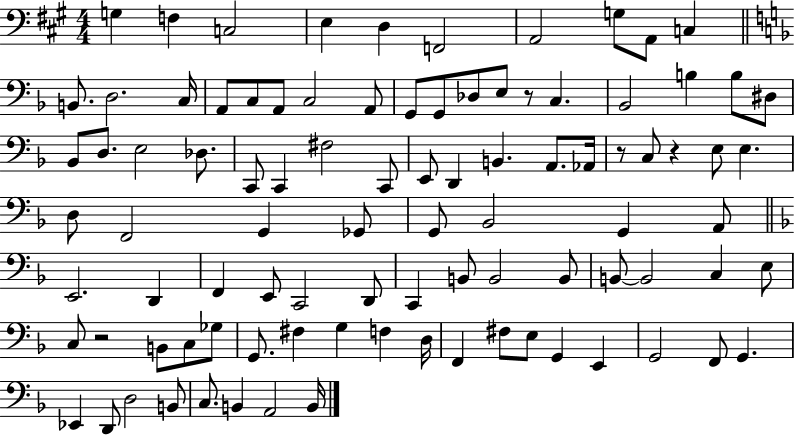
{
  \clef bass
  \numericTimeSignature
  \time 4/4
  \key a \major
  g4 f4 c2 | e4 d4 f,2 | a,2 g8 a,8 c4 | \bar "||" \break \key f \major b,8. d2. c16 | a,8 c8 a,8 c2 a,8 | g,8 g,8 des8 e8 r8 c4. | bes,2 b4 b8 dis8 | \break bes,8 d8. e2 des8. | c,8 c,4 fis2 c,8 | e,8 d,4 b,4. a,8. aes,16 | r8 c8 r4 e8 e4. | \break d8 f,2 g,4 ges,8 | g,8 bes,2 g,4 a,8 | \bar "||" \break \key f \major e,2. d,4 | f,4 e,8 c,2 d,8 | c,4 b,8 b,2 b,8 | b,8~ b,2 c4 e8 | \break c8 r2 b,8 c8 ges8 | g,8. fis4 g4 f4 d16 | f,4 fis8 e8 g,4 e,4 | g,2 f,8 g,4. | \break ees,4 d,8 d2 b,8 | c8. b,4 a,2 b,16 | \bar "|."
}